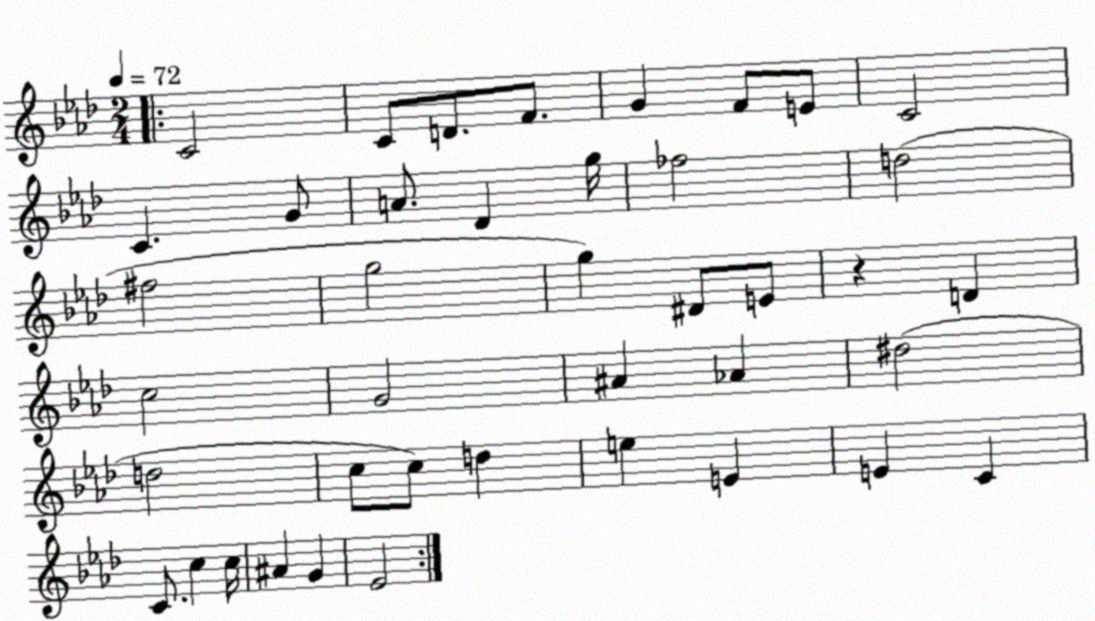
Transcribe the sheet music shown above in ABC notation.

X:1
T:
M:2/4
L:1/8
Q:1/4=72
K:Ab
|: C4 | C =D3/2 F3/2 | G2 F =E | C4 |
C3 G | =A3/2 D2 g/2 | _f4 | (=d4 |
^f4 | g4 | g2) ^D =E | z2 =D2 |
c4 | G4 | ^A2 _A2 | (^d4 |
=d4 | c c) =d2 | =e2 =E2 | =E2 C2 |
C3/2 c2 c/2 | ^A2 G2 | E4 :|